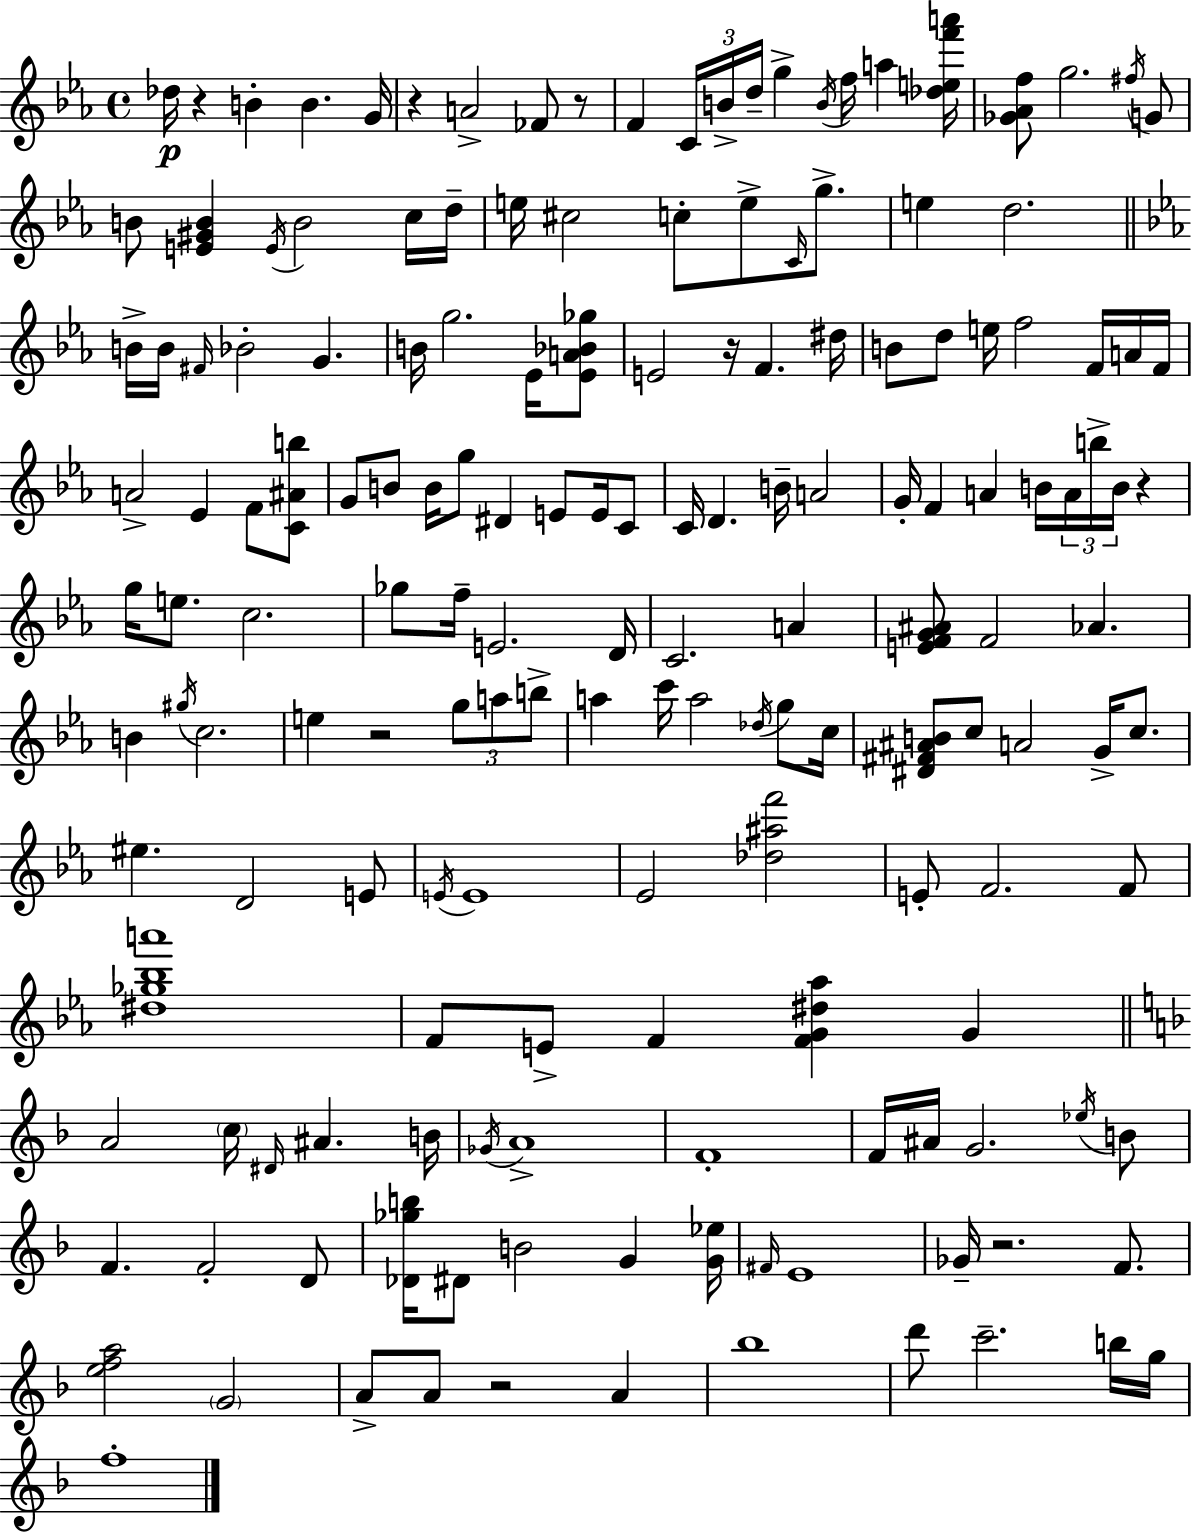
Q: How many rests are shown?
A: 8